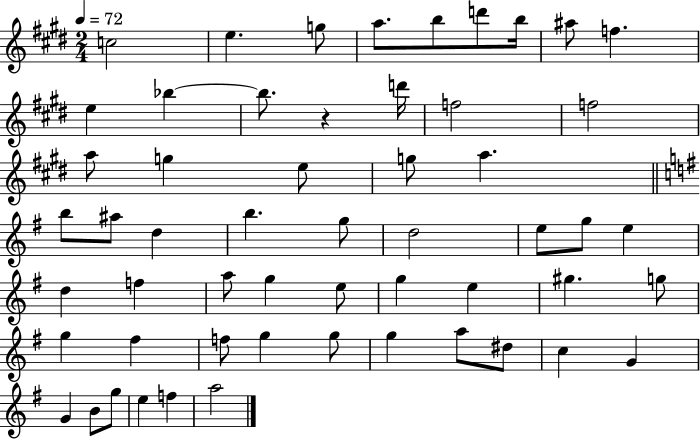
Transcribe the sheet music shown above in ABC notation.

X:1
T:
M:2/4
L:1/8
Q:1/4=72
K:E
=c4 | e3 =g | a3/2 b =d' b/2 | ^a =f3 |
e2 _b2- | _b3/2 z2 =d'/2 | =f4 | =f4 |
a =g2 e | =g a3 ||
K:G
b ^a d2 | b3 g | d4 | e g e2 |
d2 =f2 | a g2 e | g2 e2 | ^g3 =g |
g2 f2 | =f g2 g | g2 a ^d | c2 G2 |
G2 B g | e2 =f2 | a4 |]